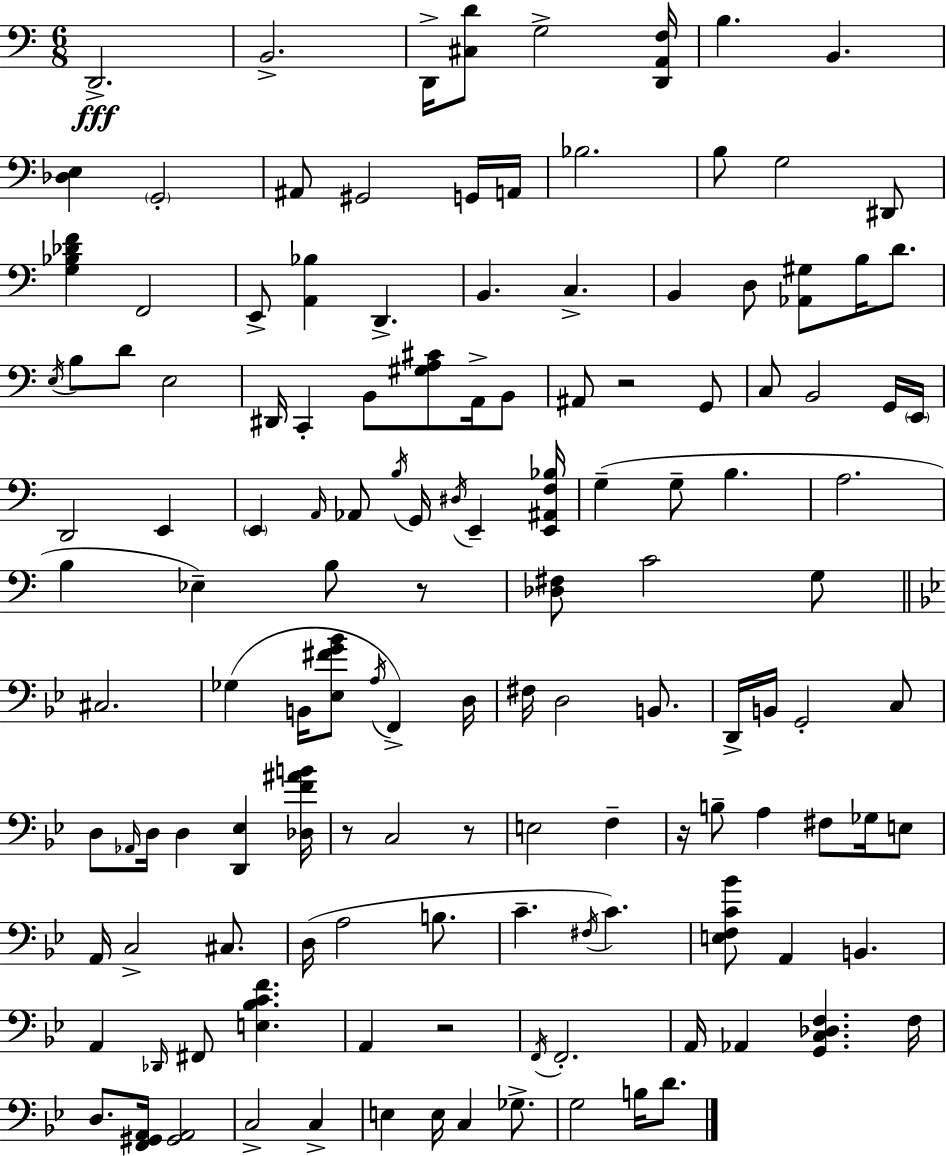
{
  \clef bass
  \numericTimeSignature
  \time 6/8
  \key a \minor
  d,2.->\fff | b,2.-> | d,16-> <cis d'>8 g2-> <d, a, f>16 | b4. b,4. | \break <des e>4 \parenthesize g,2-. | ais,8 gis,2 g,16 a,16 | bes2. | b8 g2 dis,8 | \break <g bes des' f'>4 f,2 | e,8-> <a, bes>4 d,4.-> | b,4. c4.-> | b,4 d8 <aes, gis>8 b16 d'8. | \break \acciaccatura { e16 } b8 d'8 e2 | dis,16 c,4-. b,8 <gis a cis'>8 a,16-> b,8 | ais,8 r2 g,8 | c8 b,2 g,16 \parenthesize e,16 | \break d,2 e,4 | \parenthesize e,4 \grace { a,16 } aes,8 \acciaccatura { b16 } g,16 \acciaccatura { dis16 } e,4-- <e, ais, f bes>16 | g4--( g8-- b4. | a2. | \break b4 ees4--) b8 r8 | <des fis>8 c'2 g8 | \bar "||" \break \key g \minor cis2. | ges4( b,16 <ees fis' g' bes'>8 \acciaccatura { a16 }) f,4-> d16 | fis16 d2 b,8. | d,16-> b,16 g,2-. c8 | \break d8 \grace { aes,16 } d16 d4 <d, ees>4 <des f' ais' b'>16 | r8 c2 r8 | e2 f4-- | r16 b8-- a4 fis8 ges16 e8 | \break a,16 c2-> cis8. | d16( a2 b8. | c'4.-- \acciaccatura { fis16 }) c'4. | <e f c' bes'>8 a,4 b,4. | \break a,4 \grace { des,16 } fis,8 <e bes c' f'>4. | a,4 r2 | \acciaccatura { f,16 } f,2.-. | a,16 aes,4 <g, c des f>4. f16 | \break d8. <f, gis, a,>16 <gis, a,>2 | c2-> c4-> | e4 e16 c4 ges8.-> | g2 b16 d'8. | \break \bar "|."
}